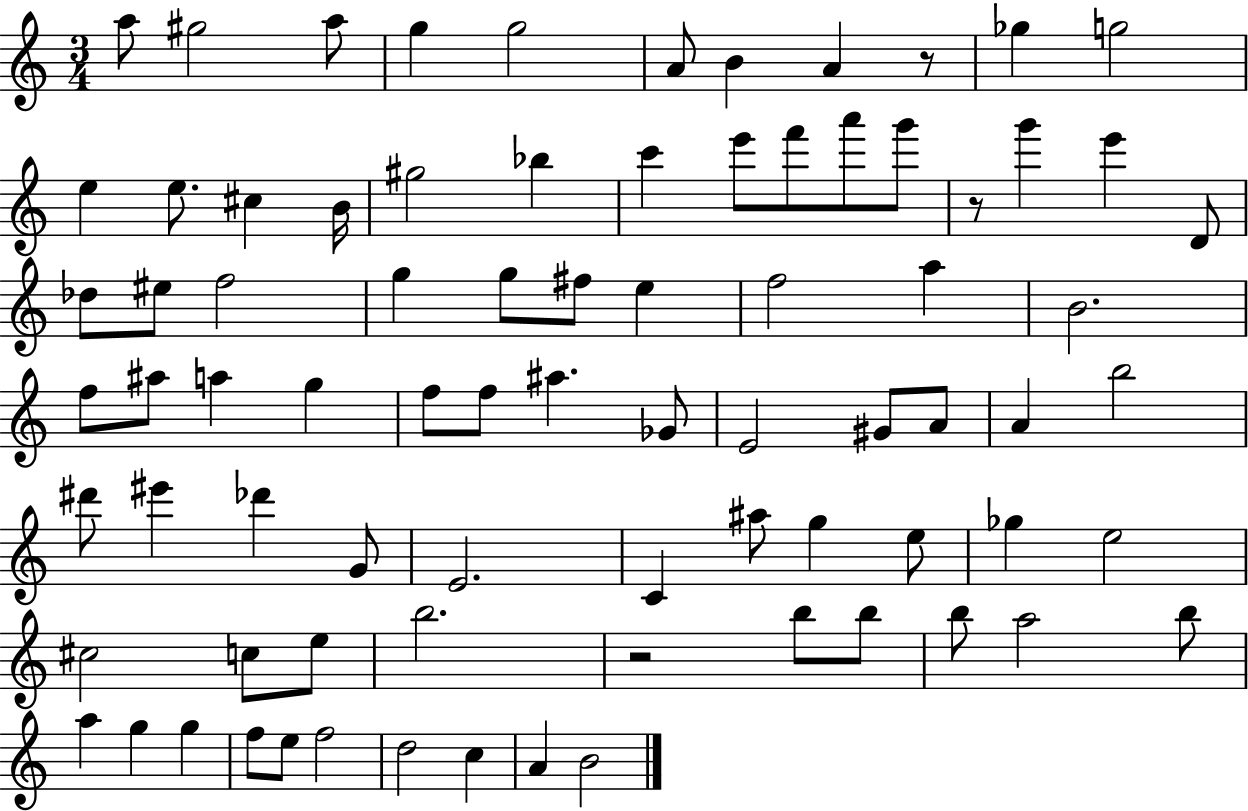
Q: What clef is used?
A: treble